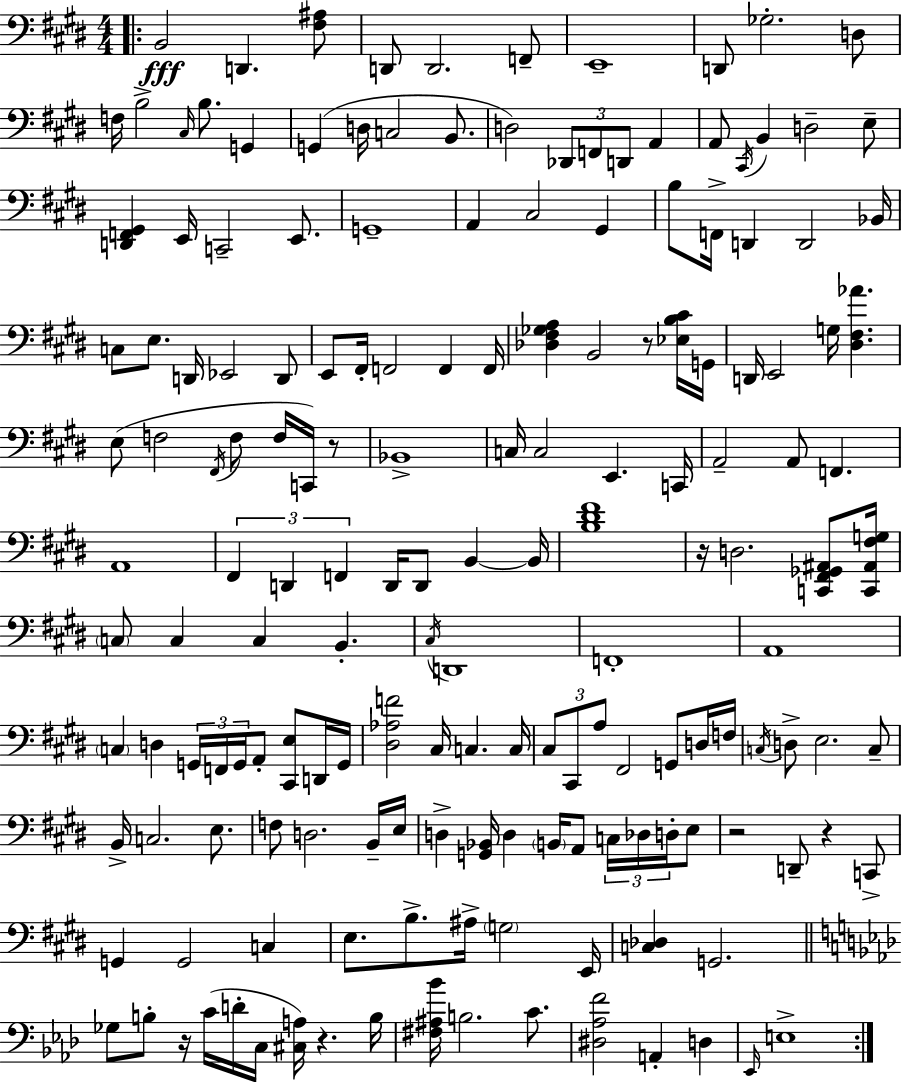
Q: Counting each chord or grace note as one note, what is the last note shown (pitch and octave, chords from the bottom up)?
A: E3